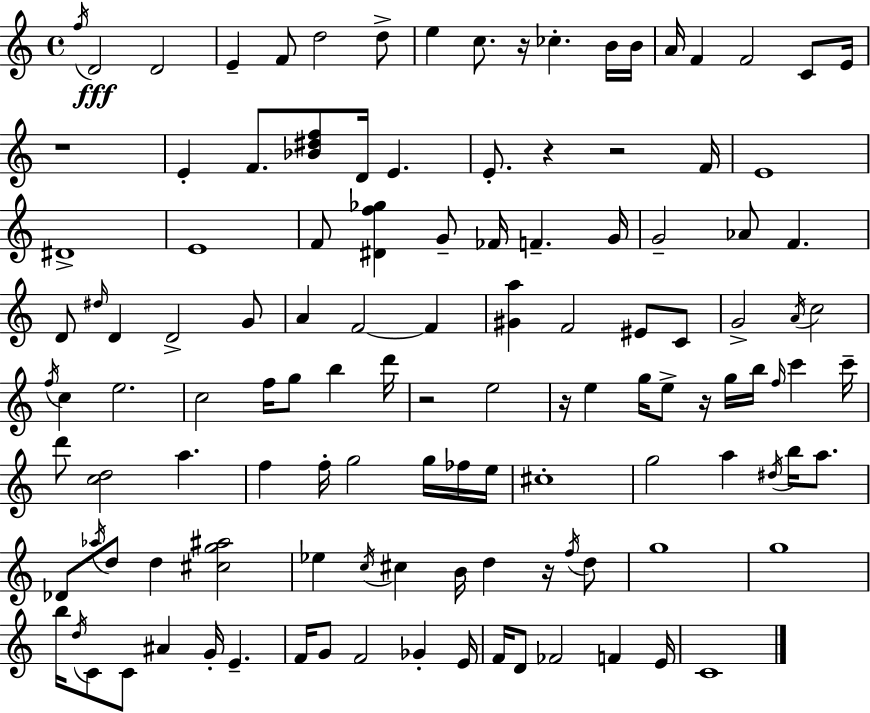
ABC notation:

X:1
T:
M:C
L:1/8
K:C
{/f/2} !fff!D4 D4 | !tenuto!E2 F d4 !accent!d | e2 c3/2 z/2 ._c3 B/2 B/2 | A/2 F2 F4 C E/2 |
z8 | .E2 F3/2 [_B^df] =D/2 E3 | .E3/2 z2 z4 F/2 | E8 |
!accent!^D8 | E8 | F [^Df_g]2 !tenuto!=G _F/2 !tenuto!=F3 =G/2 | !tenuto!G4 _A F3 |
D {^d/2} =D2 !accent!=D4 G | A2 F4- F2 | [^Ga]2 F4 ^E C | !accent!G4 {/A/2} c4 |
{/f/2} c2 e6 | c4 f/2 g b2 d'/2 | z4 e4 | z/2 e2 g/2 !accent!e z/2 g/2 b/2 {f/2} c'2 !tenuto!c'/2 |
d' [cd]4 a3 | f2 .f/2 g4 g/2 _f/2 e/2 | .^c8 | g4 a2 {/^d/2} b/2 a3/2 |
_D {/_a/2} =d =d2 [^cg^a]4 | _e2 {/c/2} ^c2 B/2 d2 z/2 {/f/2} d | g8 | g8 |
b/2 {/d/2} C C ^A2 .G/2 !tenuto!E3 | F/2 G F4 ._G2 E/2 | F/2 D _F4 =F2 E/2 | C8 |]